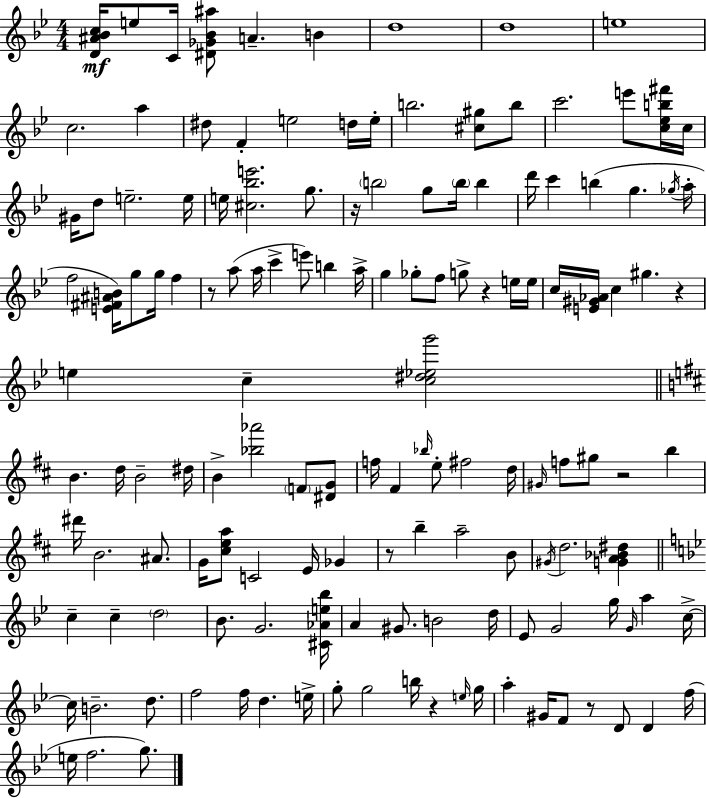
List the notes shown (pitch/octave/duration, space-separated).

[D4,A#4,Bb4,C5]/s E5/e C4/s [D#4,Gb4,Bb4,A#5]/e A4/q. B4/q D5/w D5/w E5/w C5/h. A5/q D#5/e F4/q E5/h D5/s E5/s B5/h. [C#5,G#5]/e B5/e C6/h. E6/e [C5,Eb5,B5,F#6]/s C5/s G#4/s D5/e E5/h. E5/s E5/s [C#5,Bb5,E6]/h. G5/e. R/s B5/h G5/e B5/s B5/q D6/s C6/q B5/q G5/q. {Gb5/s} A5/s F5/h [E4,F#4,A#4,B4]/s G5/e G5/s F5/q R/e A5/e A5/s C6/q E6/e B5/q A5/s G5/q Gb5/e F5/e G5/e R/q E5/s E5/s C5/s [E4,G#4,Ab4]/s C5/q G#5/q. R/q E5/q C5/q [C5,D#5,Eb5,G6]/h B4/q. D5/s B4/h D#5/s B4/q [Bb5,Ab6]/h F4/e [D#4,G4]/e F5/s F#4/q {Bb5/s} E5/e F#5/h D5/s {G#4/s} F5/e G#5/e R/h B5/q D#6/s B4/h. A#4/e. G4/s [C#5,E5,A5]/e C4/h E4/s Gb4/q R/e B5/q A5/h B4/e {G#4/s} D5/h. [G4,A4,Bb4,D#5]/q C5/q C5/q D5/h Bb4/e. G4/h. [C#4,Ab4,E5,Bb5]/s A4/q G#4/e. B4/h D5/s Eb4/e G4/h G5/s {G4/s} A5/q C5/s C5/s B4/h. D5/e. F5/h F5/s D5/q. E5/s G5/e G5/h B5/s R/q {E5/s} G5/s A5/q G#4/s F4/e R/e D4/e D4/q F5/s E5/s F5/h. G5/e.